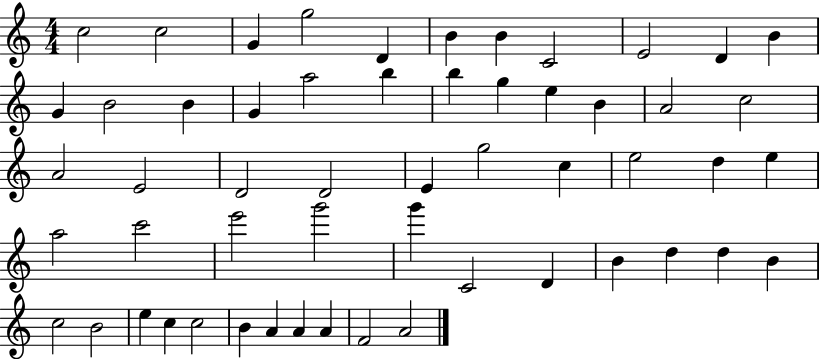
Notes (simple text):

C5/h C5/h G4/q G5/h D4/q B4/q B4/q C4/h E4/h D4/q B4/q G4/q B4/h B4/q G4/q A5/h B5/q B5/q G5/q E5/q B4/q A4/h C5/h A4/h E4/h D4/h D4/h E4/q G5/h C5/q E5/h D5/q E5/q A5/h C6/h E6/h G6/h G6/q C4/h D4/q B4/q D5/q D5/q B4/q C5/h B4/h E5/q C5/q C5/h B4/q A4/q A4/q A4/q F4/h A4/h